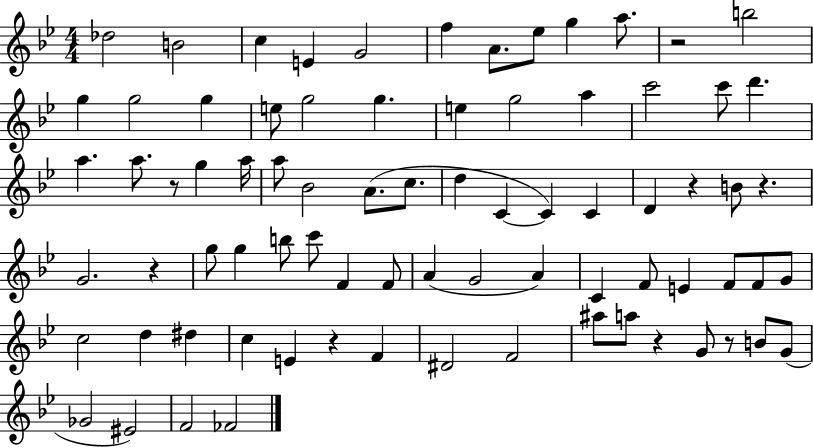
Db5/h B4/h C5/q E4/q G4/h F5/q A4/e. Eb5/e G5/q A5/e. R/h B5/h G5/q G5/h G5/q E5/e G5/h G5/q. E5/q G5/h A5/q C6/h C6/e D6/q. A5/q. A5/e. R/e G5/q A5/s A5/e Bb4/h A4/e. C5/e. D5/q C4/q C4/q C4/q D4/q R/q B4/e R/q. G4/h. R/q G5/e G5/q B5/e C6/e F4/q F4/e A4/q G4/h A4/q C4/q F4/e E4/q F4/e F4/e G4/e C5/h D5/q D#5/q C5/q E4/q R/q F4/q D#4/h F4/h A#5/e A5/e R/q G4/e R/e B4/e G4/e Gb4/h E#4/h F4/h Fb4/h